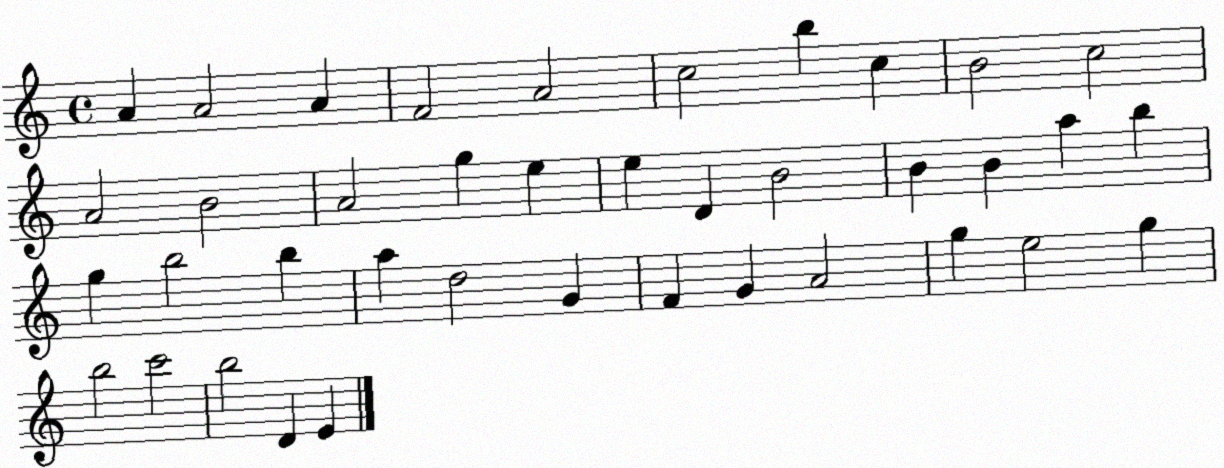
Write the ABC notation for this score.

X:1
T:
M:C
L:1/8
K:C
A2 A4 A2 | F4 A4 | c4 b2 c2 | B4 c4 |
A4 B4 | A4 g2 e2 | e2 D2 B4 | B2 B2 a2 b2 |
g2 b4 b2 | a2 d4 G2 | F2 G2 A4 | g2 e4 g2 |
b4 c'4 | b4 D2 E2 |]